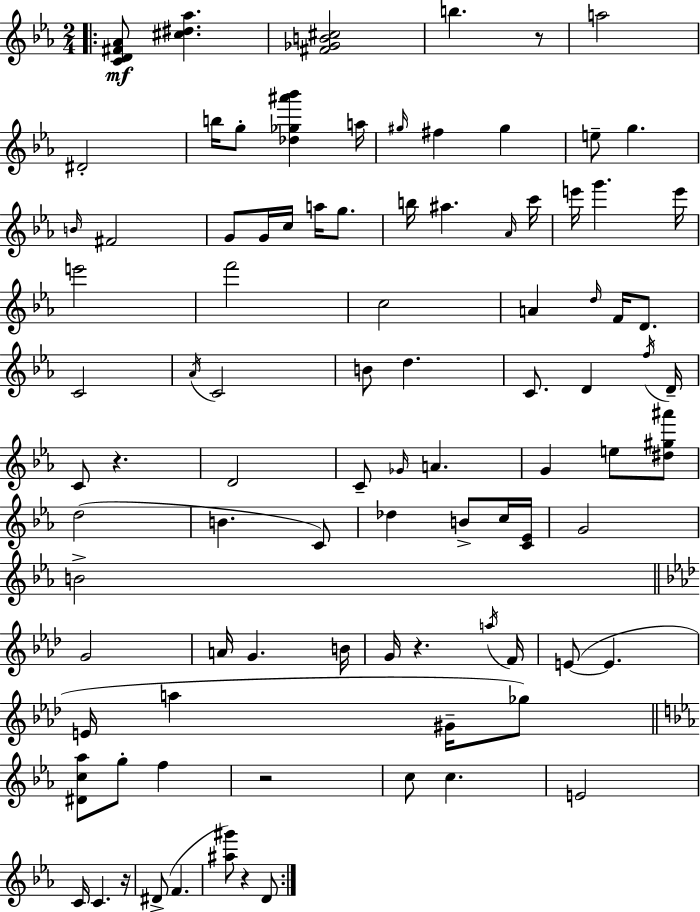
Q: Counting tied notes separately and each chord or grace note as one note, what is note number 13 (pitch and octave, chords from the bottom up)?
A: G#5